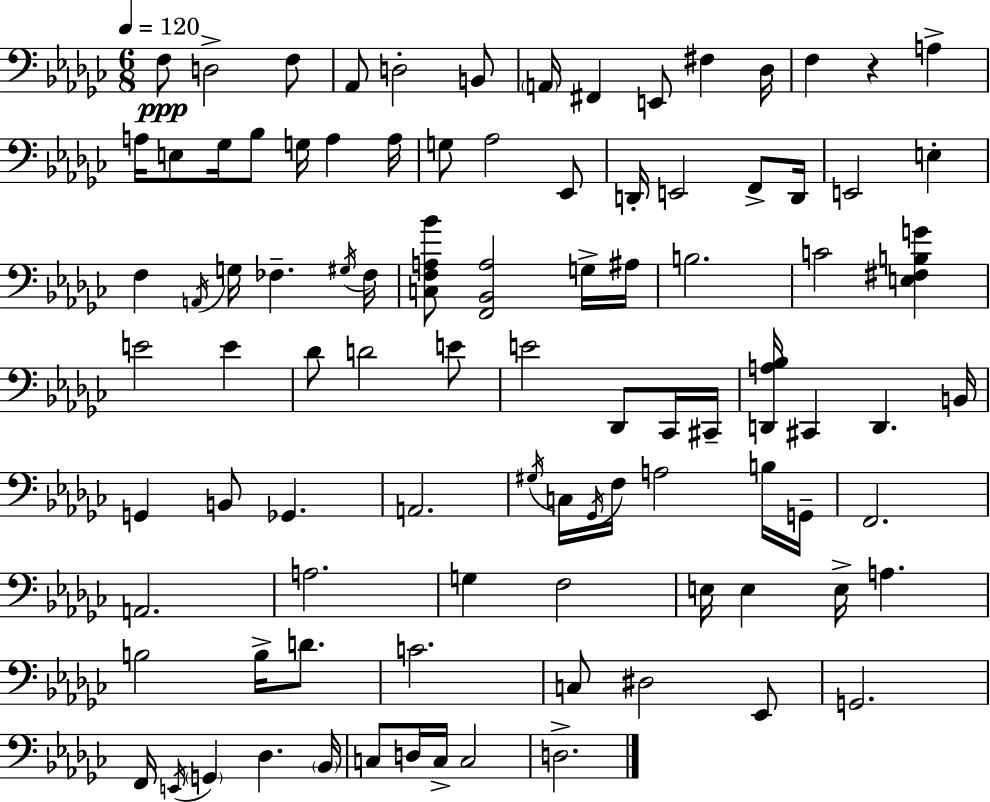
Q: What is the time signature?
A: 6/8